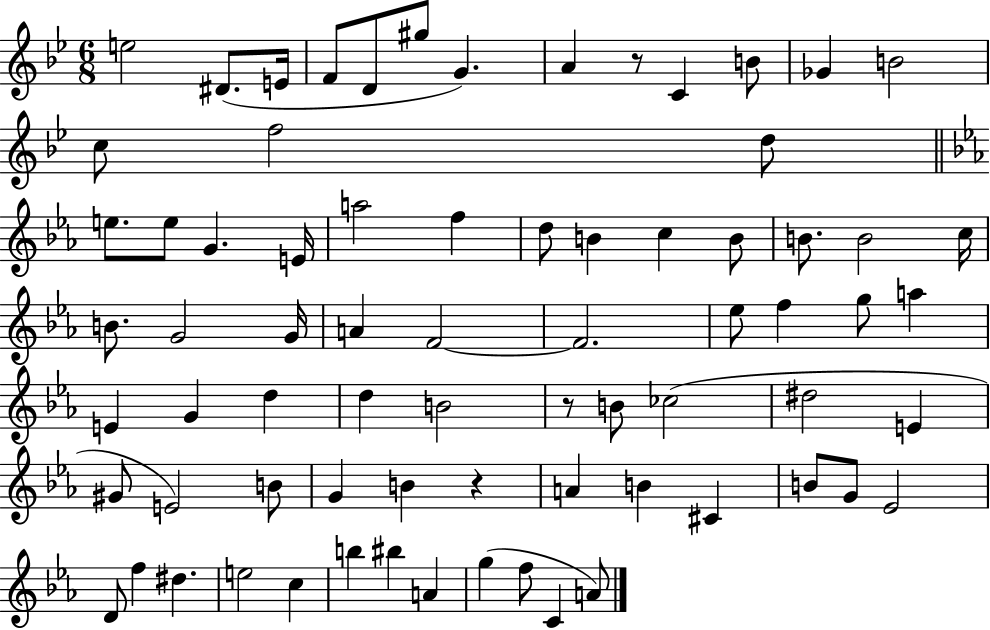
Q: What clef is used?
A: treble